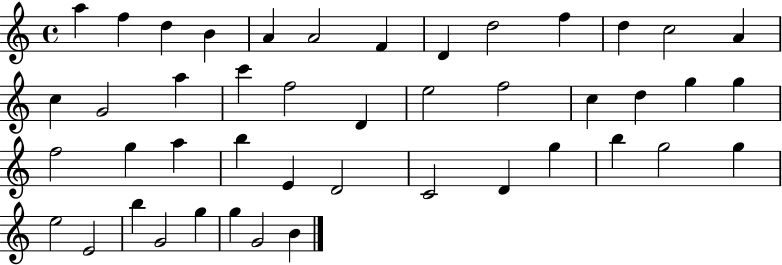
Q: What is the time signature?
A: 4/4